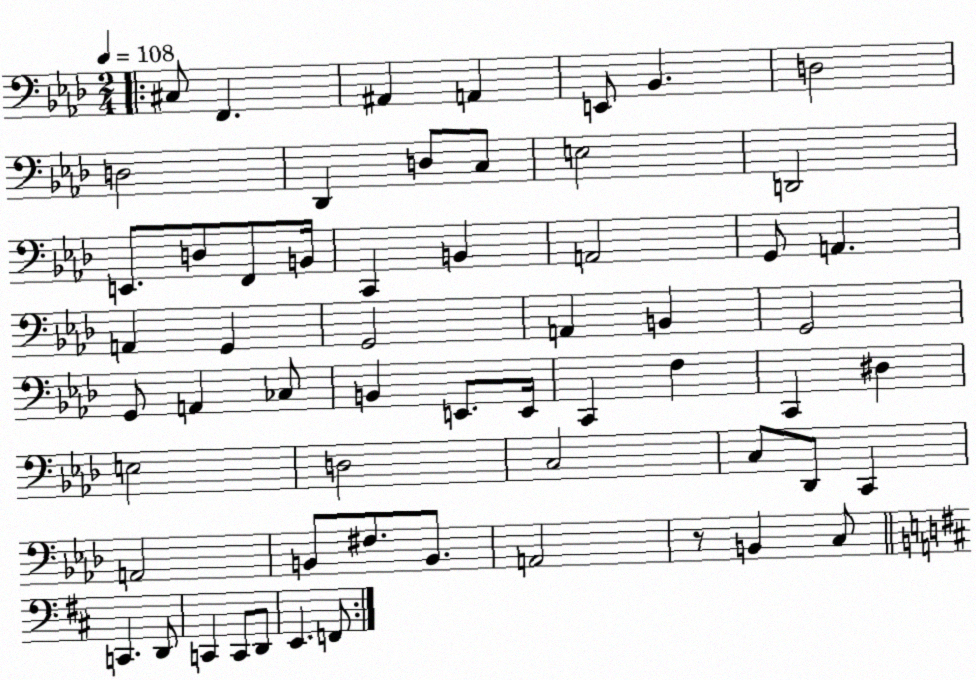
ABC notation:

X:1
T:
M:2/4
L:1/8
Q:1/4=108
K:Ab clef=bass
|: ^C, F,,3 | ^A,,2 =A,,2 | =E,, B,,3 | =D,4 |
=D,4 | D,,2 =D, C, | =E,4 | =D,,4 |
=E,,3/2 =D, F,, =B,,/2 | C,,2 =B,,2 | =A,,4 | G,, =A,,3 |
=A,,2 G,,2 | G,,4 | =A,,2 =B,,2 | G,,4 |
G,, =A,,2 _C, | =B,,2 =E,,3/2 =E,,/2 | C,,2 F,2 | C,,2 ^D,2 |
=E,4 | =D,4 | C,4 | C, D,, C,,2 |
=A,,4 | =B,, ^F,3/2 =B,,3/2 | =A,,4 | z =B,,2 C, ||
K:D clef=bass
=C,,3 D,, | =C,,2 =C,, D,, | E,,3 =F,, :|